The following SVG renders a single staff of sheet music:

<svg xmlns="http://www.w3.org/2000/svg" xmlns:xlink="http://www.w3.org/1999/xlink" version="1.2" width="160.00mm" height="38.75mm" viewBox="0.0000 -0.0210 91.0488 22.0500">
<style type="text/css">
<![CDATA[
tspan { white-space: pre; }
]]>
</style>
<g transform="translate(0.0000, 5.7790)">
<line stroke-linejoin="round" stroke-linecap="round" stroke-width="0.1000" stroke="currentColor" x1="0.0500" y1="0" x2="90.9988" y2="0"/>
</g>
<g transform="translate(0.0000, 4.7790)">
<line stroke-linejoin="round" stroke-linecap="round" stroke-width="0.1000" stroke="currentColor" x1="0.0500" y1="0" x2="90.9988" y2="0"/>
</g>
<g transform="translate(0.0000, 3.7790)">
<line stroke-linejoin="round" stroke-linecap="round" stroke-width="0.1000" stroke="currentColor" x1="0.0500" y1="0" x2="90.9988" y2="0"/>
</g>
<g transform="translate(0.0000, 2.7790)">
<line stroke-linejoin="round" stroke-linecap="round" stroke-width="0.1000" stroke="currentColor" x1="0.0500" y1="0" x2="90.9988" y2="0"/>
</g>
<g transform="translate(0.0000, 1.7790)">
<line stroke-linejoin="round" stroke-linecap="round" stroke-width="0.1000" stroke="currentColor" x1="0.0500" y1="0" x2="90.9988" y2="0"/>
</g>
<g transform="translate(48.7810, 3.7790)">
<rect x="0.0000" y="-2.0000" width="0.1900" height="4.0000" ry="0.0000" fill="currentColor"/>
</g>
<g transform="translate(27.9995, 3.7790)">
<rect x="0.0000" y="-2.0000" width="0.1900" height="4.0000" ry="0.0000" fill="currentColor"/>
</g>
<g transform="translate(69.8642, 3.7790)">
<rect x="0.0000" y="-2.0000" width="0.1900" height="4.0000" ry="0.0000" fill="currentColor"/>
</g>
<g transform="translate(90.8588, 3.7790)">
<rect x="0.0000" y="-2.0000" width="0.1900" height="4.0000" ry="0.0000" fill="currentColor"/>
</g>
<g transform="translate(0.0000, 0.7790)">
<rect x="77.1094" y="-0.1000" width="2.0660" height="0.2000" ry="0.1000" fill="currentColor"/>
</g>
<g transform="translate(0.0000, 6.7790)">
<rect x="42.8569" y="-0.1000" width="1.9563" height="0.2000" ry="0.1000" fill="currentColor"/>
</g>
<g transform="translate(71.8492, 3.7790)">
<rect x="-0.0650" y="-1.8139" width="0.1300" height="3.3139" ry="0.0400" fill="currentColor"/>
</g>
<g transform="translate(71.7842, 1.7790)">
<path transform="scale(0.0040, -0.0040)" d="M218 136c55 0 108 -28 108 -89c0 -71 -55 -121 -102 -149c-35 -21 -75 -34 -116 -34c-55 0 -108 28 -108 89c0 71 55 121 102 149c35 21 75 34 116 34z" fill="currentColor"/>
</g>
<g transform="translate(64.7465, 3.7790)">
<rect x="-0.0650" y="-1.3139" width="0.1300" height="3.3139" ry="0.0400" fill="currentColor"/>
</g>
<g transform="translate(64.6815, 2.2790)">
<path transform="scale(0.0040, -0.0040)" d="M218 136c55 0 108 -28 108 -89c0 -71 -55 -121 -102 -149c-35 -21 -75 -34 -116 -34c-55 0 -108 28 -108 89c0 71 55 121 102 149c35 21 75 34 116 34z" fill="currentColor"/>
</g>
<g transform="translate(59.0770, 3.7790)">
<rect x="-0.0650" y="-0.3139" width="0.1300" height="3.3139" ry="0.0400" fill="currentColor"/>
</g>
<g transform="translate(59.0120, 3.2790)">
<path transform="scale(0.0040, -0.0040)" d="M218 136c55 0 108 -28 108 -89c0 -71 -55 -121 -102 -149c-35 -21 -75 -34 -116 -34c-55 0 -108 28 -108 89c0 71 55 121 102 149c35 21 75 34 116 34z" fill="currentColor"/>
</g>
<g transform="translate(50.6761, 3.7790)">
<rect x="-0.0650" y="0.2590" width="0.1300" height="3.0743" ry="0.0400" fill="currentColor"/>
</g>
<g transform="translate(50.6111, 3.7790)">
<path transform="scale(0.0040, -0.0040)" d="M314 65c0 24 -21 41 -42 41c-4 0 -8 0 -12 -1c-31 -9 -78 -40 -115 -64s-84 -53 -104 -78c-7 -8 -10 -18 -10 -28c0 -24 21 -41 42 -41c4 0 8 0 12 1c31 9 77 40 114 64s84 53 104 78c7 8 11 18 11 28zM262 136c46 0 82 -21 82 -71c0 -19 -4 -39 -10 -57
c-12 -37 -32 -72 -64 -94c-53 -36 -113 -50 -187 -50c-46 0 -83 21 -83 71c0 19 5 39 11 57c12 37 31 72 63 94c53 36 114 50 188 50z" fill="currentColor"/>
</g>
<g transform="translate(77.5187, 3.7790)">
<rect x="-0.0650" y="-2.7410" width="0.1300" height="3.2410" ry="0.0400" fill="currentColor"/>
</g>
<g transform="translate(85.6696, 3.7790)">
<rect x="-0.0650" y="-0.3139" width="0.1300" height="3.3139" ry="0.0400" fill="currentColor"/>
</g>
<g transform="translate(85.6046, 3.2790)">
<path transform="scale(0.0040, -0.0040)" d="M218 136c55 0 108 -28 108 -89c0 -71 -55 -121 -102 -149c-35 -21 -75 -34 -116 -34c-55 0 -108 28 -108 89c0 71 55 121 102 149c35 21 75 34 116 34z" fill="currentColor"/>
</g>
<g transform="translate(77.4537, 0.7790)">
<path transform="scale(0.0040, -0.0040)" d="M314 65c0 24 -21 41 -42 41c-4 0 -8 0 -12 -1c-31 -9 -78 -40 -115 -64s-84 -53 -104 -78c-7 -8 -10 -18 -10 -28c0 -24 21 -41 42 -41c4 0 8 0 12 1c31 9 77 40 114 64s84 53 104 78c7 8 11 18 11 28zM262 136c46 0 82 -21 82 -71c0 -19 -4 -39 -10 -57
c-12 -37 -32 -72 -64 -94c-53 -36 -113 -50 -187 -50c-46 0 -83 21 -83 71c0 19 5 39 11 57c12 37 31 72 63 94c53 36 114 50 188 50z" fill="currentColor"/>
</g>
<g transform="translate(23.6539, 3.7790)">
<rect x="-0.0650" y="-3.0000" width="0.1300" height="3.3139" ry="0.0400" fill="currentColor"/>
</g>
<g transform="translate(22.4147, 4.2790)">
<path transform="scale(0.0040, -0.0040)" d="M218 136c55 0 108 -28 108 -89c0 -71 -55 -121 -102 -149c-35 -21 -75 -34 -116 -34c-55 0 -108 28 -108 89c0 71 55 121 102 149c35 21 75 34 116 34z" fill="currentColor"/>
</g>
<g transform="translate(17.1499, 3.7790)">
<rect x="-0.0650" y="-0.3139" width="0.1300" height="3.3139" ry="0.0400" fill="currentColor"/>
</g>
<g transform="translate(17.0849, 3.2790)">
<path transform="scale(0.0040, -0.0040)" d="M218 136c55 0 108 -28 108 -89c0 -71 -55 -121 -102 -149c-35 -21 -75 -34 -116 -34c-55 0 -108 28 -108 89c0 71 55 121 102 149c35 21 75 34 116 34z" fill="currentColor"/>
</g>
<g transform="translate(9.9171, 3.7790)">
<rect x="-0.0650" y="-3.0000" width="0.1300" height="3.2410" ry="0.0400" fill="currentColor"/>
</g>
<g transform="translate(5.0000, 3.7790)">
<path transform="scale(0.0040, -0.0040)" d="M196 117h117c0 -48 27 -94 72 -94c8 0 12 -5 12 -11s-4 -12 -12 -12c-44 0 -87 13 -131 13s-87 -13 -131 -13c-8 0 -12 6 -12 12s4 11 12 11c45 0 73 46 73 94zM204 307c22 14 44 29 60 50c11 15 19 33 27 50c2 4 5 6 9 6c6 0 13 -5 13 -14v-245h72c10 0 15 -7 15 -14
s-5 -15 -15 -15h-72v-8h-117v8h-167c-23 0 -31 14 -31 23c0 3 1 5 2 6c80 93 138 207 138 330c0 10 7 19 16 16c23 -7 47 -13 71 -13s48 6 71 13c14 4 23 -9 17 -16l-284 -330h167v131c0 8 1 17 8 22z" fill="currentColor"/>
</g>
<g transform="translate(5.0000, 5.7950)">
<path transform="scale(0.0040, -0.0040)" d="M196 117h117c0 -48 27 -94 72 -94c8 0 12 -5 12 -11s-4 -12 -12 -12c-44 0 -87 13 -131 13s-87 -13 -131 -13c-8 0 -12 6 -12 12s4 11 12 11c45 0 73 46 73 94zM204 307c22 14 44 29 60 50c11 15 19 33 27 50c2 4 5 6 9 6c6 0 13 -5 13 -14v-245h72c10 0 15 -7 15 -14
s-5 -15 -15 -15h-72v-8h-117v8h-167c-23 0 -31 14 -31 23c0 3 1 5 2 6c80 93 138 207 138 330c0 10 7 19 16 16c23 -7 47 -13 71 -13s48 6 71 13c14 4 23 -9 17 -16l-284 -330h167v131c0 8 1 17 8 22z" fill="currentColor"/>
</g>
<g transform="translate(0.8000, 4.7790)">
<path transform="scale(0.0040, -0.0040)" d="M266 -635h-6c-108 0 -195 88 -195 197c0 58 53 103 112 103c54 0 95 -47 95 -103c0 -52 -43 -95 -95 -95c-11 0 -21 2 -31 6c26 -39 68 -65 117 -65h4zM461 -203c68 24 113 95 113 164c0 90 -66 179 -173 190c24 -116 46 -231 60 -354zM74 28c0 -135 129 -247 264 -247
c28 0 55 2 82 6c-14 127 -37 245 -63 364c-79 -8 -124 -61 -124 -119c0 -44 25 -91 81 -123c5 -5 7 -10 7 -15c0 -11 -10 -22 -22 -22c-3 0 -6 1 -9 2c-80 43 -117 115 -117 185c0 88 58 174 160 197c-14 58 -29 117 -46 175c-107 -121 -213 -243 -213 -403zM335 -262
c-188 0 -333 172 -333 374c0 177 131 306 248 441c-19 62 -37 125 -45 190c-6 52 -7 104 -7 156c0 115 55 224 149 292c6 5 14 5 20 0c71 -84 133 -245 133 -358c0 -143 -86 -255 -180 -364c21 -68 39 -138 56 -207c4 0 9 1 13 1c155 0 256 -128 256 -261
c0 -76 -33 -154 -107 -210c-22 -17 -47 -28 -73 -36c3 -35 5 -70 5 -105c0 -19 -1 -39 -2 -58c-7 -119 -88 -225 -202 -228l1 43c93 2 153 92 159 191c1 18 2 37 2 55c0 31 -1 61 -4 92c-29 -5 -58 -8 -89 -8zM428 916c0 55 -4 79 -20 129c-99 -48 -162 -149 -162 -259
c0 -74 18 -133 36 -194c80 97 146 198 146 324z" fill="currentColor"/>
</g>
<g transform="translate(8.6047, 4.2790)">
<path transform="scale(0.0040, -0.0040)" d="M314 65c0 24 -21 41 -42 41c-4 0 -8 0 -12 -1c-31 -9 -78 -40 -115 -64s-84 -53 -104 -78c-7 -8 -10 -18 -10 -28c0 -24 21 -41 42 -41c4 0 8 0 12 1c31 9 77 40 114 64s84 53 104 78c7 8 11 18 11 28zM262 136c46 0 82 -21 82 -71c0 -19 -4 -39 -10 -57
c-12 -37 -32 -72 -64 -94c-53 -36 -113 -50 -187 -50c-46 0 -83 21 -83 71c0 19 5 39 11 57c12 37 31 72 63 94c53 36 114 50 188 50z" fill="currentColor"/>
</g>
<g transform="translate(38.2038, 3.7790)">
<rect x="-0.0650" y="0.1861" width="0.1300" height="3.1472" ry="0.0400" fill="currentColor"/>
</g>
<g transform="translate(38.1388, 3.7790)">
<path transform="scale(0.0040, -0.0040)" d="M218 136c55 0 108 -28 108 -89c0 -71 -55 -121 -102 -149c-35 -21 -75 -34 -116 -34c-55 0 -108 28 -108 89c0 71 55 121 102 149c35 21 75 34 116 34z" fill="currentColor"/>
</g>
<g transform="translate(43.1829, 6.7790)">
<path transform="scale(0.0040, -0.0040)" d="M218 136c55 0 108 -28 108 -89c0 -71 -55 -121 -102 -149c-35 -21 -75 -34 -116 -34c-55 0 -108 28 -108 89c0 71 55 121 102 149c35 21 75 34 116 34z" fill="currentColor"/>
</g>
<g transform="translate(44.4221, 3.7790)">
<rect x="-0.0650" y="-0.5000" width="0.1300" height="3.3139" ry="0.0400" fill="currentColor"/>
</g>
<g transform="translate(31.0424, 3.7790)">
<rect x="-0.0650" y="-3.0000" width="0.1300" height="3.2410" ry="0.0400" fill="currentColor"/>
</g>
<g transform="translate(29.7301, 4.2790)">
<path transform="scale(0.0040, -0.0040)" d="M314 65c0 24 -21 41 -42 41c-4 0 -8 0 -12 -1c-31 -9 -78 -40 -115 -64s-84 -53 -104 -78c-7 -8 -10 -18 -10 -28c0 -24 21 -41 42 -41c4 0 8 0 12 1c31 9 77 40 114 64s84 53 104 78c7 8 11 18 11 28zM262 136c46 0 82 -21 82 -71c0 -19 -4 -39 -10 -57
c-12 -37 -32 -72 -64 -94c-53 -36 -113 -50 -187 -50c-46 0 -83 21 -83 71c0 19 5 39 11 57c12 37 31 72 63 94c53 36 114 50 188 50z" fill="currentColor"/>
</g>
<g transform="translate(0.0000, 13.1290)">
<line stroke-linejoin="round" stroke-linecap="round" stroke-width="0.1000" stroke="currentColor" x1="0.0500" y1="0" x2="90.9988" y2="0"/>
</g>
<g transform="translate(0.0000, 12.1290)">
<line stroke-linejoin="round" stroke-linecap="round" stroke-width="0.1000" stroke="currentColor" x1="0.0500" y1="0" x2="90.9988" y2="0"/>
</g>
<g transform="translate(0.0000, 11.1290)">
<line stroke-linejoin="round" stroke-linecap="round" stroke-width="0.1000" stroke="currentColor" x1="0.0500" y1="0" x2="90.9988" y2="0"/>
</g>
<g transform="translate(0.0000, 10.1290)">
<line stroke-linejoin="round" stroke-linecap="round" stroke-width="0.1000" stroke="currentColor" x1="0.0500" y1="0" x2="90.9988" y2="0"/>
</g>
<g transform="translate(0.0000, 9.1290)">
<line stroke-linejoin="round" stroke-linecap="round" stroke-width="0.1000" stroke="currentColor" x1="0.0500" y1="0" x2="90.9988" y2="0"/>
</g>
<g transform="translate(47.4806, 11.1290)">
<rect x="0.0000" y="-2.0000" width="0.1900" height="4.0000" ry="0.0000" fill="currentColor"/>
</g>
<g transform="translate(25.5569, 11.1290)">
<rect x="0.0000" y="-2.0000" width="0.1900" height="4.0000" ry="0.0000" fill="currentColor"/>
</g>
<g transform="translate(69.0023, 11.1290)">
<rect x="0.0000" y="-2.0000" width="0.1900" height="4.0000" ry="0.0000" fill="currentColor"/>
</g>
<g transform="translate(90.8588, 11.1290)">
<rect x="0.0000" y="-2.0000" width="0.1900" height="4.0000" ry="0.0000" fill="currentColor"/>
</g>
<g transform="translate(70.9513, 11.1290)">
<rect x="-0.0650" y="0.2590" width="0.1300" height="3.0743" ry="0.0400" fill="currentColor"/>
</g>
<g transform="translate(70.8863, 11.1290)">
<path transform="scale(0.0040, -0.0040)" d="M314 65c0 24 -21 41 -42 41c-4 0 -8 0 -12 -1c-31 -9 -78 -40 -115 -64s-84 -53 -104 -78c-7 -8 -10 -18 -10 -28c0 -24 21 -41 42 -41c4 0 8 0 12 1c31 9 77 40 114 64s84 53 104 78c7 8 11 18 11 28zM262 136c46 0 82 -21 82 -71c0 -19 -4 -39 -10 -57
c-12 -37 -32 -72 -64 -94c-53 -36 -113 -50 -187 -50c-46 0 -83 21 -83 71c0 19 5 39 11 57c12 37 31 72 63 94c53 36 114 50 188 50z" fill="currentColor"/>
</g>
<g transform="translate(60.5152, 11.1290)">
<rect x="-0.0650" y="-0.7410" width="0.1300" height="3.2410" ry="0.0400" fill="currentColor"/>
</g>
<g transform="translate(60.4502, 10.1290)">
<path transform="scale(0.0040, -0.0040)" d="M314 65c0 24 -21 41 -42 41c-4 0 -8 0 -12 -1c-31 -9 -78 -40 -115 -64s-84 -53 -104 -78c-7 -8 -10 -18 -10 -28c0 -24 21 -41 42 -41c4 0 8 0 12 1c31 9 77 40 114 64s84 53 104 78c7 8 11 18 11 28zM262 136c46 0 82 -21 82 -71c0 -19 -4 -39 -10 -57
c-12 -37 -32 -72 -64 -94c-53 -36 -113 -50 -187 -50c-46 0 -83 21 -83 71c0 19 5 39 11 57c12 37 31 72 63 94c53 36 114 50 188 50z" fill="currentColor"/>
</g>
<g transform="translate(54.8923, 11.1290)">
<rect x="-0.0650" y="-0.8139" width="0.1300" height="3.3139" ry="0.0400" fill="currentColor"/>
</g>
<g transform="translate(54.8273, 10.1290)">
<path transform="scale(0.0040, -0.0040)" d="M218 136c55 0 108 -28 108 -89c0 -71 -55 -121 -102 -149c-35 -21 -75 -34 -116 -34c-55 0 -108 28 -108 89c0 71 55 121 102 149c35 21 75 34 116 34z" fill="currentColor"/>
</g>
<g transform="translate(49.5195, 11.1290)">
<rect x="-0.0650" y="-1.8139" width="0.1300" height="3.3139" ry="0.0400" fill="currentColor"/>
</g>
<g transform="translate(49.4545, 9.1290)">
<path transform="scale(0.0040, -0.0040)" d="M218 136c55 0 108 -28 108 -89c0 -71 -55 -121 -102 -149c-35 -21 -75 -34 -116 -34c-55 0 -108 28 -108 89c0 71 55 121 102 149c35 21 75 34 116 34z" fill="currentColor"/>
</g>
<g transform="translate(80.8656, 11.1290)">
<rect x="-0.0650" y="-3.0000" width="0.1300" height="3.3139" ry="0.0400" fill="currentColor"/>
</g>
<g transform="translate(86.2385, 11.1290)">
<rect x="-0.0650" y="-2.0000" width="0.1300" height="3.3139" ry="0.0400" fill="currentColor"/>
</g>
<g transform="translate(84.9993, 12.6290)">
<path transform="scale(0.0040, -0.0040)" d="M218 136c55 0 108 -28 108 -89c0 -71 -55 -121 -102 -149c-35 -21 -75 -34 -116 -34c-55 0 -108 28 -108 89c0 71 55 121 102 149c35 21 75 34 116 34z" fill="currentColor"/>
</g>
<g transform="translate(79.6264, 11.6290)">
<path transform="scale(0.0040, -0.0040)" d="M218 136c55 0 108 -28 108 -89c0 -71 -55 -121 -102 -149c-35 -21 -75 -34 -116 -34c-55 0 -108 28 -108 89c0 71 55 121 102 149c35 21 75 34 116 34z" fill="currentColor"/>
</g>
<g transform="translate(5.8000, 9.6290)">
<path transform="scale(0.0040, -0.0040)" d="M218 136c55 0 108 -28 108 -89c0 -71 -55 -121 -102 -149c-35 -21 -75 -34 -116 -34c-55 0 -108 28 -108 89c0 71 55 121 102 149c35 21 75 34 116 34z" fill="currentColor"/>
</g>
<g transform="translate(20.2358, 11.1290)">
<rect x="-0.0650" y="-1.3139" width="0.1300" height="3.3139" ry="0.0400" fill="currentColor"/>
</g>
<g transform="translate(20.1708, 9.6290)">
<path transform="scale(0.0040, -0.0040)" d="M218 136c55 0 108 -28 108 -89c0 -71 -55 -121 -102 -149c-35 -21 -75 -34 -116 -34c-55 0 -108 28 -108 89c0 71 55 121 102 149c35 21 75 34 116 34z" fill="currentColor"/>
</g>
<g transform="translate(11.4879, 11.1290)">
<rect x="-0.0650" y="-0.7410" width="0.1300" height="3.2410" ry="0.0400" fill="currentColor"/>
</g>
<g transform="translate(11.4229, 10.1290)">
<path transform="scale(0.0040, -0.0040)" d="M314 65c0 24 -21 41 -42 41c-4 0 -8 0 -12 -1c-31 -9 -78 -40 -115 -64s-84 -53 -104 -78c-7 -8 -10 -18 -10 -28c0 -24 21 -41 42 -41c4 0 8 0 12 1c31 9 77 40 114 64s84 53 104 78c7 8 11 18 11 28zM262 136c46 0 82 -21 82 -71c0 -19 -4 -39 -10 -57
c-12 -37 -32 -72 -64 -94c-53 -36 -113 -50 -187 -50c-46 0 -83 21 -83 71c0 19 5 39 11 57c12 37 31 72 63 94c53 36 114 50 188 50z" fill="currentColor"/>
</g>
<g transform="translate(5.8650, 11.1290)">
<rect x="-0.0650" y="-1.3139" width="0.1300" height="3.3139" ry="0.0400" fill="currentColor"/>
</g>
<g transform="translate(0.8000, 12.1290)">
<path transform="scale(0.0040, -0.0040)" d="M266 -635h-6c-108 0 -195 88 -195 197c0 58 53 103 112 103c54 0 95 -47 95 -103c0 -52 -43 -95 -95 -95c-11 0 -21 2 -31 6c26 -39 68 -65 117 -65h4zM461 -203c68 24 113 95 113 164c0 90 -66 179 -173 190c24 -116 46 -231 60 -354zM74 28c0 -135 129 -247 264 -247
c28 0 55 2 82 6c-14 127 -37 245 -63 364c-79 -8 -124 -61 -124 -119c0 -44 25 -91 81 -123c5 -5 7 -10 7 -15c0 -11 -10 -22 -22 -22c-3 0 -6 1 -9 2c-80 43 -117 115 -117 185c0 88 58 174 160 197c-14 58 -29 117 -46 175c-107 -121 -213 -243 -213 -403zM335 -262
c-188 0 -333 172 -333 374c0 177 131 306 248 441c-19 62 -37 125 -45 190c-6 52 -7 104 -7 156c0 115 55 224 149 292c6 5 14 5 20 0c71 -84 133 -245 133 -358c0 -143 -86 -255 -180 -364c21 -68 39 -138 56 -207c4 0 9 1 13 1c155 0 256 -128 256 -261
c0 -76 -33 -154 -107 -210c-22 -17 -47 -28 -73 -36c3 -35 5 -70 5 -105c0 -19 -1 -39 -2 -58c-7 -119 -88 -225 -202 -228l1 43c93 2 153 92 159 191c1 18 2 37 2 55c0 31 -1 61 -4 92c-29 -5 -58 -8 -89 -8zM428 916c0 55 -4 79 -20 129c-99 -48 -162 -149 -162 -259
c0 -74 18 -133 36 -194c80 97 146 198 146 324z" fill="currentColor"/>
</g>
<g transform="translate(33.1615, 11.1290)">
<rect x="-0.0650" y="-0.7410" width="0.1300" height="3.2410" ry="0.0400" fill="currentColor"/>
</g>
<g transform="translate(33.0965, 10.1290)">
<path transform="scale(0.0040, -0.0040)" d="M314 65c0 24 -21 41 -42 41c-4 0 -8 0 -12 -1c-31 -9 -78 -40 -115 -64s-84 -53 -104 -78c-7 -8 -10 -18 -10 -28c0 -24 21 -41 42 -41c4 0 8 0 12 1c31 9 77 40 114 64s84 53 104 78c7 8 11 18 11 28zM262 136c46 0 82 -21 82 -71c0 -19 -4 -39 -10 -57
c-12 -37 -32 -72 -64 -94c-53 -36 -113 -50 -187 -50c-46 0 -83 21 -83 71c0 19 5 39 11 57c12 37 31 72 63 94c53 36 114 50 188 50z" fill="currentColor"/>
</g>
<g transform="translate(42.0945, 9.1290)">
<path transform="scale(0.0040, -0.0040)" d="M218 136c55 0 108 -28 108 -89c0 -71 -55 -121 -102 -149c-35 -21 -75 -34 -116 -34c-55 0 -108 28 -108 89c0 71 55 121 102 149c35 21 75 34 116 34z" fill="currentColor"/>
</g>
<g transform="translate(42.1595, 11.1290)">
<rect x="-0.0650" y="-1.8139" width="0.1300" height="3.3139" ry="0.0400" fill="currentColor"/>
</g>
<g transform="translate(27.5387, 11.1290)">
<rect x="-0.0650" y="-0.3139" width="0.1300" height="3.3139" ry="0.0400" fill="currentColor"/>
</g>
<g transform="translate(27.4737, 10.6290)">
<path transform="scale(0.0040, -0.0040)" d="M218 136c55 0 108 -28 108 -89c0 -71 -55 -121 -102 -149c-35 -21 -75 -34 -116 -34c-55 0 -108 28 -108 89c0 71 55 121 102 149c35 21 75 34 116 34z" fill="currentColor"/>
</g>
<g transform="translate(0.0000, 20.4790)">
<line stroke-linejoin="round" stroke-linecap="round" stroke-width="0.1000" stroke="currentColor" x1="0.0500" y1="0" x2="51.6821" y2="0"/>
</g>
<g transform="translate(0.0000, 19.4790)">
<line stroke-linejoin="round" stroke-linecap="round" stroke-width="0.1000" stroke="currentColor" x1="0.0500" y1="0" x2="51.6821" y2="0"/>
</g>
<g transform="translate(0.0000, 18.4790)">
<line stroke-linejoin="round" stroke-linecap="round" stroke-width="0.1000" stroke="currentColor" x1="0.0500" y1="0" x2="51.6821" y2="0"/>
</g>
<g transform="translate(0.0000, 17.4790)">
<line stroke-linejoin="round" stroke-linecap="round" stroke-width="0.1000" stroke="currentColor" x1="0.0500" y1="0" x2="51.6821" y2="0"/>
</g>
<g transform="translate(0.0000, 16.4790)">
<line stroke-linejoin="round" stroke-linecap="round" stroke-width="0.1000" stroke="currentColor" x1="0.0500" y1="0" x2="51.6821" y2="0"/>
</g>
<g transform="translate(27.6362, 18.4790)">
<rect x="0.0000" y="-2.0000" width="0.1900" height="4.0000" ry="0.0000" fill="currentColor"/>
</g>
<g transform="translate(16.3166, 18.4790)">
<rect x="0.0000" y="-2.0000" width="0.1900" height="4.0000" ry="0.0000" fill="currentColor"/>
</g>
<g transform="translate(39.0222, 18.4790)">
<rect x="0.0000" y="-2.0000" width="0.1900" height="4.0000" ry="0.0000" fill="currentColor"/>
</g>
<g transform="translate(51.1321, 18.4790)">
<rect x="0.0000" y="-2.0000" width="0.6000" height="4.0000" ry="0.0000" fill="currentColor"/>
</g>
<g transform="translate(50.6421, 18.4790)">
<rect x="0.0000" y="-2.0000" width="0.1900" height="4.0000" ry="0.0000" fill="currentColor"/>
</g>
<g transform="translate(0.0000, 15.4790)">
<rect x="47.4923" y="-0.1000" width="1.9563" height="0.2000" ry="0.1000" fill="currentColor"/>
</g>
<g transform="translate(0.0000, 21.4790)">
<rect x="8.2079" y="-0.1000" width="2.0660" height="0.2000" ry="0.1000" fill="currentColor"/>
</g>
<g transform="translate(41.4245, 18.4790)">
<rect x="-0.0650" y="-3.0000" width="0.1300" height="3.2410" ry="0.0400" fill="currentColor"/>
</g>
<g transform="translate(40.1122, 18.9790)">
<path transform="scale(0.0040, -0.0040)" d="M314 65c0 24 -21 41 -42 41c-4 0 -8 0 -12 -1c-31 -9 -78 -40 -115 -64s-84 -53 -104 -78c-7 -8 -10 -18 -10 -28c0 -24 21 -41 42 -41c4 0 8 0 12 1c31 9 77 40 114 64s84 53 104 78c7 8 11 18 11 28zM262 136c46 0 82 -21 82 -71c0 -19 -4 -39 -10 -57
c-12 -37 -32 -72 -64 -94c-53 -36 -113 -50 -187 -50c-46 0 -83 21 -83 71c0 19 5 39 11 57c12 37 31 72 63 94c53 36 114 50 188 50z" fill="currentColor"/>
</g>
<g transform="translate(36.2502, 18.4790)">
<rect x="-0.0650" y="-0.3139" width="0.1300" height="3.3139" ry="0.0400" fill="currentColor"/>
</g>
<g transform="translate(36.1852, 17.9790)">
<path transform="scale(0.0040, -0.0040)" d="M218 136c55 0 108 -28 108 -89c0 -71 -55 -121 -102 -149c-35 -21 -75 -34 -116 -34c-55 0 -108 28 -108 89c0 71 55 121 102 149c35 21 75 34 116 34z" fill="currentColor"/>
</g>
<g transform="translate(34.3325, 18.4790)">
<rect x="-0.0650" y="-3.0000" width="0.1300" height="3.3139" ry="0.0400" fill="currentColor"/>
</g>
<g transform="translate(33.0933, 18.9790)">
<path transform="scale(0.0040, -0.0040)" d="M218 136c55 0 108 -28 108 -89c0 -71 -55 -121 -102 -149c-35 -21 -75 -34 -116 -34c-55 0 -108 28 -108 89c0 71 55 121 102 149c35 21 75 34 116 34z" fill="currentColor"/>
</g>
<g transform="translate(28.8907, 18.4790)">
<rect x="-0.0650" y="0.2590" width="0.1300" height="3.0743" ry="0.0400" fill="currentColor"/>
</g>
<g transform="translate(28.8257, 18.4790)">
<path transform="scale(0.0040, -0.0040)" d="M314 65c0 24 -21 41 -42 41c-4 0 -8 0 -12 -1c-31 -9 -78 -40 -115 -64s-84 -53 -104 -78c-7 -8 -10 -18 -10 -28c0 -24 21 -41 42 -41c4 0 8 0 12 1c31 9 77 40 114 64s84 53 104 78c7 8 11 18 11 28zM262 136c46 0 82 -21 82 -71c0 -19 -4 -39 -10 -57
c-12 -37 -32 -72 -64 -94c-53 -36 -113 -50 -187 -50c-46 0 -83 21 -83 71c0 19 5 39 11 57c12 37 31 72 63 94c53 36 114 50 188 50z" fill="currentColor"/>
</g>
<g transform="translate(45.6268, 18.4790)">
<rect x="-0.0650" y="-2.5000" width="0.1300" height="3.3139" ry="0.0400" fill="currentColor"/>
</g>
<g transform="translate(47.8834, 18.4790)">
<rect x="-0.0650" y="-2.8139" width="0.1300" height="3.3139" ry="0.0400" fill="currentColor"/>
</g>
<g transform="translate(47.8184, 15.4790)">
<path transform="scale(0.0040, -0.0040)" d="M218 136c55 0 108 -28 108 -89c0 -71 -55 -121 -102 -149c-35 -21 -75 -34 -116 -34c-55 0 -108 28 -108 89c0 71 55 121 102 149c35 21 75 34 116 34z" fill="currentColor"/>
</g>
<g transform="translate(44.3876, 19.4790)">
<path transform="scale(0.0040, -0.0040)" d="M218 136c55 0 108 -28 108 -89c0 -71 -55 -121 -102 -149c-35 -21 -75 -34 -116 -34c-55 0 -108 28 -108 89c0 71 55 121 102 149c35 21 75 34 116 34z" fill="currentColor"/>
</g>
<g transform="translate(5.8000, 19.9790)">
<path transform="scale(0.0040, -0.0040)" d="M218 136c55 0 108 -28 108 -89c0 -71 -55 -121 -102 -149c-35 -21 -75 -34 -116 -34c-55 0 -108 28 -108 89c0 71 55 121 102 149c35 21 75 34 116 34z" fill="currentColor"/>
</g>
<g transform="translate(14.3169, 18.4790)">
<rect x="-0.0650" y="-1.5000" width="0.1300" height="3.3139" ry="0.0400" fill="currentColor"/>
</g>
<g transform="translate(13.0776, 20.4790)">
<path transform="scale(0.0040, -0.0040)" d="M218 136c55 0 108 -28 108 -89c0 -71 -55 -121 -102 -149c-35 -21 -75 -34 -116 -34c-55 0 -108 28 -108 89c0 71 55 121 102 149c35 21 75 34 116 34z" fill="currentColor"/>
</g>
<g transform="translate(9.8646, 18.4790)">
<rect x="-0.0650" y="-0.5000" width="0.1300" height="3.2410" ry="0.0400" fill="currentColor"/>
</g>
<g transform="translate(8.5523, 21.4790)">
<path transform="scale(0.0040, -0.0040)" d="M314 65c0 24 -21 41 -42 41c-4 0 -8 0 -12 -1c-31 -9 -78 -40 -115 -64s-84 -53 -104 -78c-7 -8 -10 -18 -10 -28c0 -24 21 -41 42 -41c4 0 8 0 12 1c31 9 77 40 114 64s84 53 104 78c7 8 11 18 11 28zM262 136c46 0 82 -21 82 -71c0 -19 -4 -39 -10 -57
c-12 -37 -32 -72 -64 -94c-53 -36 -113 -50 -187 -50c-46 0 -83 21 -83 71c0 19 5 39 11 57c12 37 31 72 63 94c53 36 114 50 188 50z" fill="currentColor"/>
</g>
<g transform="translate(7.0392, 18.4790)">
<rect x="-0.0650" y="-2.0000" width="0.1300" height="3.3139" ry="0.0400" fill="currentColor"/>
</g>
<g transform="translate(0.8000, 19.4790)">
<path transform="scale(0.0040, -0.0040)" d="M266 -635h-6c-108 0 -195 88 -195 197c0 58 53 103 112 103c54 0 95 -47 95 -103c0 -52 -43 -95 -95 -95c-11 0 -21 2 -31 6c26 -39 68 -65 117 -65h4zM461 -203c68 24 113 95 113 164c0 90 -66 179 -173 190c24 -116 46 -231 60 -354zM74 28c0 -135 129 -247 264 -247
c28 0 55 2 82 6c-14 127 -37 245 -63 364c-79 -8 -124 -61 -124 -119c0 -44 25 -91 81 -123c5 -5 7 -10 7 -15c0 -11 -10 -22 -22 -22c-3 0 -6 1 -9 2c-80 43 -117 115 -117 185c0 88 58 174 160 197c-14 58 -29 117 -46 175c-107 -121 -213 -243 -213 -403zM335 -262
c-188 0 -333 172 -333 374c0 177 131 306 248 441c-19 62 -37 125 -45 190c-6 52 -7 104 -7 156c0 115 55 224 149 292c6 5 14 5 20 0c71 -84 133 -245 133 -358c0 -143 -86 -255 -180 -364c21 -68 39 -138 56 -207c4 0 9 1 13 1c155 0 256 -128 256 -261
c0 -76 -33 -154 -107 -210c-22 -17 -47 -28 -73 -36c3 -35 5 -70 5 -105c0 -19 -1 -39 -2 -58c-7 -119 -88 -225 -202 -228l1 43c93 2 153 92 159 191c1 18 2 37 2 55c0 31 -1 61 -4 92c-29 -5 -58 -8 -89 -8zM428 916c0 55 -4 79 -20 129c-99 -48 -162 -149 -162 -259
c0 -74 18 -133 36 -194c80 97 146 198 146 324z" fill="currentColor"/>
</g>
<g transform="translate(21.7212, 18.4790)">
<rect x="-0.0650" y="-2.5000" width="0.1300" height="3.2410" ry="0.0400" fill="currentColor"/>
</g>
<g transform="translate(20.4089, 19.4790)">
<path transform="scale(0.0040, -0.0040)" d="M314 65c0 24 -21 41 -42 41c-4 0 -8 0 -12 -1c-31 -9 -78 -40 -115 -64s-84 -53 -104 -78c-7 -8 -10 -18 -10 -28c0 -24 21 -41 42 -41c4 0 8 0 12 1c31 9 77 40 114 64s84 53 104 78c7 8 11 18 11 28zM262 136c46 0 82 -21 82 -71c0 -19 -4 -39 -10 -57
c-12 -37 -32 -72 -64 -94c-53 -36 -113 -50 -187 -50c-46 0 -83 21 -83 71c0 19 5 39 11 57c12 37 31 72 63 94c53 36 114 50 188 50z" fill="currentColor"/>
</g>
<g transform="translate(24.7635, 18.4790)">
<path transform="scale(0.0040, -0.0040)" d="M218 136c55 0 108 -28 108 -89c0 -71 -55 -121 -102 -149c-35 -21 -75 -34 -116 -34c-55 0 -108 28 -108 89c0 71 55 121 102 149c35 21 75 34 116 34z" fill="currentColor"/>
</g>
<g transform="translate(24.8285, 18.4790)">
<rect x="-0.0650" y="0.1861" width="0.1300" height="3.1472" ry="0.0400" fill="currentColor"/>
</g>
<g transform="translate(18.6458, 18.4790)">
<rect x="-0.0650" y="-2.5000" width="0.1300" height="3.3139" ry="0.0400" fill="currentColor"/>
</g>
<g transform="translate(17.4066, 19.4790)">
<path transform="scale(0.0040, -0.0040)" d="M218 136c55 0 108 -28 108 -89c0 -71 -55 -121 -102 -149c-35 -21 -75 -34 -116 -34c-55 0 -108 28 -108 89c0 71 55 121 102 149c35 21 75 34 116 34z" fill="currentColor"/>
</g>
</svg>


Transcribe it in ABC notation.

X:1
T:
M:4/4
L:1/8
K:C
A4 c2 A2 | A4 B2 C2 | B4 c2 e2 | f2 a4 c2 |
e2 d4 e2 | c2 d4 f2 | f2 d2 d4 | B4 A2 F2 |
F2 C4 E2 | G2 G4 B2 | B4 A2 c2 | A4 G2 a2 |]